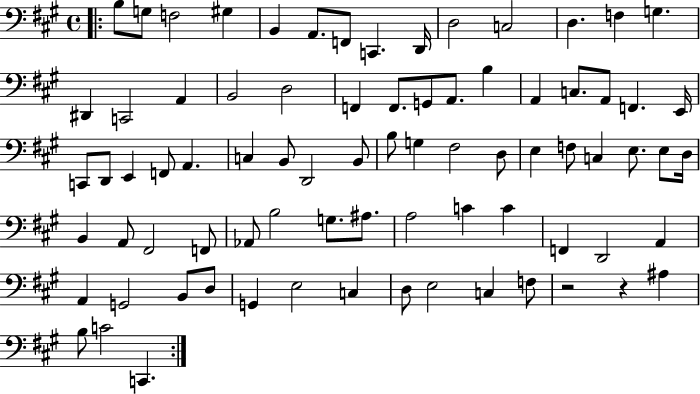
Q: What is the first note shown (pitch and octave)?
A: B3